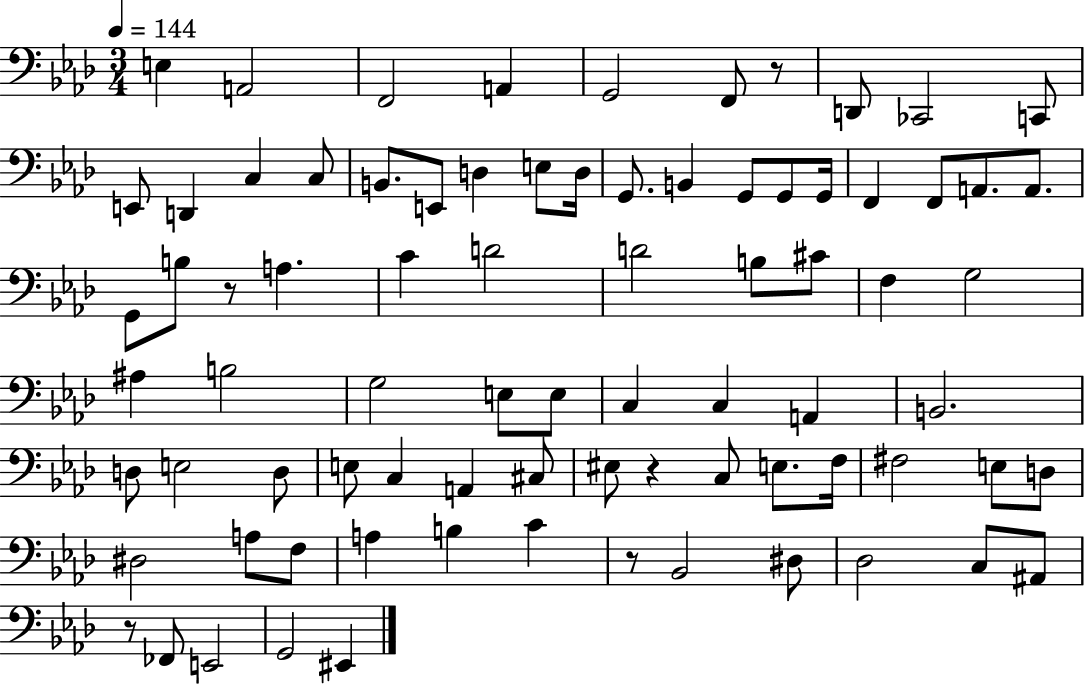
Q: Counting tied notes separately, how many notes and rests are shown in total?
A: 80